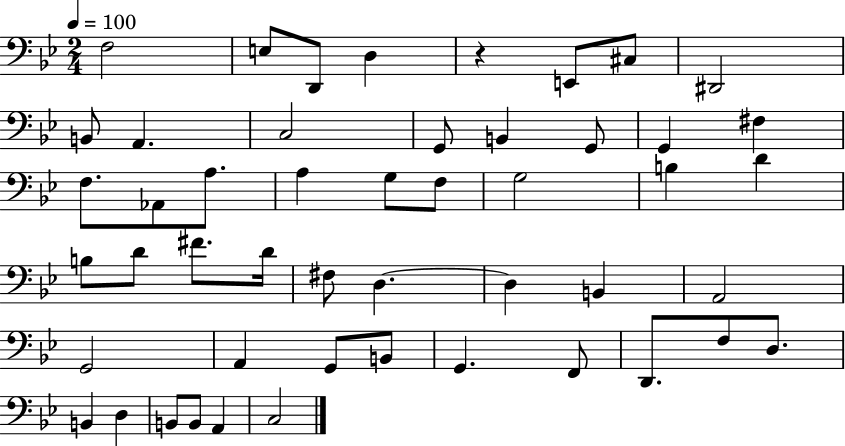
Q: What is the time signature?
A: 2/4